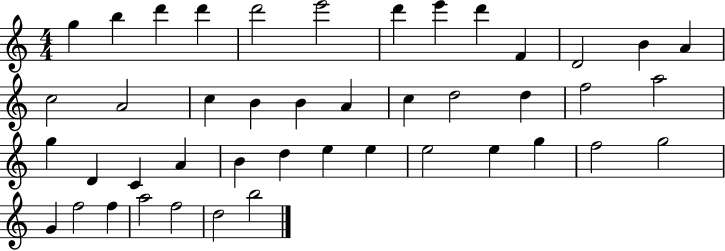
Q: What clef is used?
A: treble